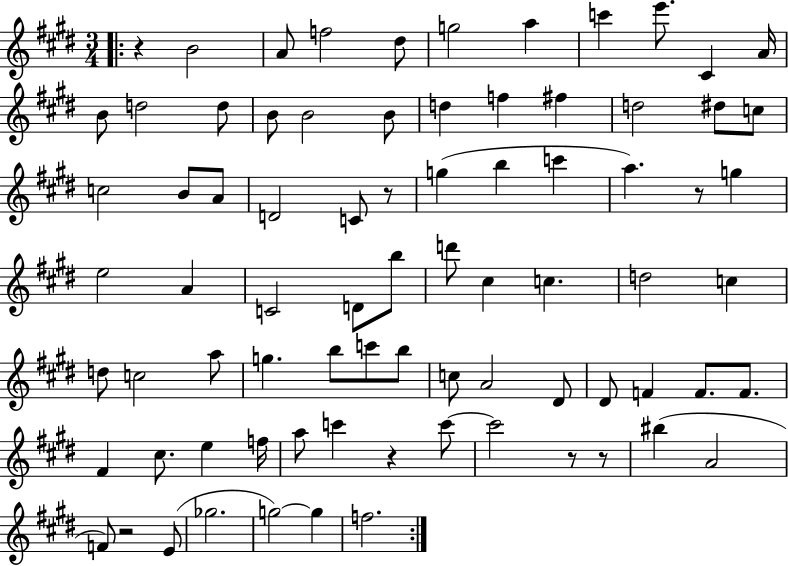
R/q B4/h A4/e F5/h D#5/e G5/h A5/q C6/q E6/e. C#4/q A4/s B4/e D5/h D5/e B4/e B4/h B4/e D5/q F5/q F#5/q D5/h D#5/e C5/e C5/h B4/e A4/e D4/h C4/e R/e G5/q B5/q C6/q A5/q. R/e G5/q E5/h A4/q C4/h D4/e B5/e D6/e C#5/q C5/q. D5/h C5/q D5/e C5/h A5/e G5/q. B5/e C6/e B5/e C5/e A4/h D#4/e D#4/e F4/q F4/e. F4/e. F#4/q C#5/e. E5/q F5/s A5/e C6/q R/q C6/e C6/h R/e R/e B#5/q A4/h F4/e R/h E4/e Gb5/h. G5/h G5/q F5/h.